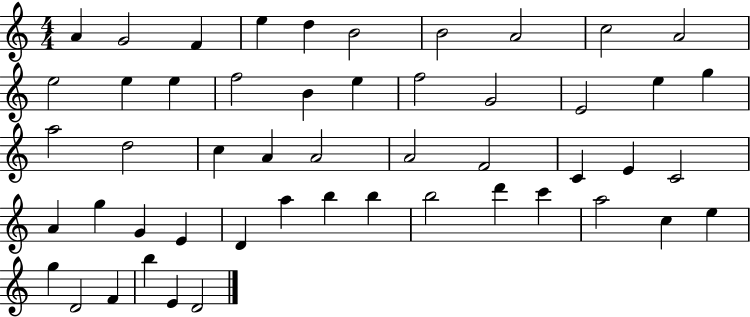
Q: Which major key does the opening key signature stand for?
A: C major